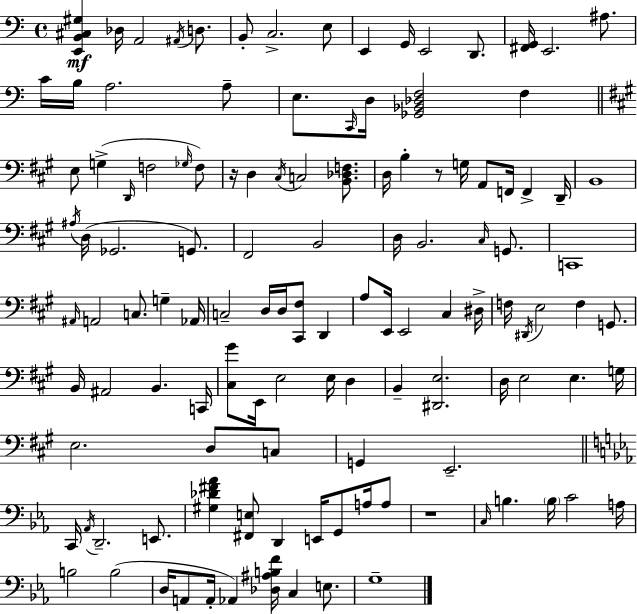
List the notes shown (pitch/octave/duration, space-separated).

[E2,B2,C#3,G#3]/q Db3/s A2/h {A#2/s} D3/e. B2/e C3/h. E3/e E2/q G2/s E2/h D2/e. [F#2,G2]/s E2/h. A#3/e. C4/s B3/s A3/h. A3/e E3/e. {C2/s} D3/s [Gb2,Bb2,Db3,F3]/h F3/q E3/e G3/q {D2/s} F3/h {Gb3/s} F3/e R/s D3/q {C#3/s} C3/h [B2,Db3,F3]/e. D3/s B3/q R/e G3/s A2/e F2/s F2/q D2/s B2/w {A#3/s} D3/s Gb2/h. G2/e. F#2/h B2/h D3/s B2/h. {C#3/s} G2/e. C2/w {A#2/s} A2/h C3/e. G3/q Ab2/s C3/h D3/s D3/s [C#2,F#3]/e D2/q A3/e E2/s E2/h C#3/q D#3/s F3/s {D#2/s} E3/h F3/q G2/e. B2/s A#2/h B2/q. C2/s [C#3,G#4]/e E2/s E3/h E3/s D3/q B2/q [D#2,E3]/h. D3/s E3/h E3/q. G3/s E3/h. D3/e C3/e G2/q E2/h. C2/s {Ab2/s} D2/h. E2/e. [G#3,Db4,F#4,Ab4]/q [F#2,E3]/e D2/q E2/s G2/e A3/s A3/e R/w {C3/s} B3/q. B3/s C4/h A3/s B3/h B3/h D3/s A2/e A2/s Ab2/q [Db3,A#3,B3,F4]/s C3/q E3/e. G3/w